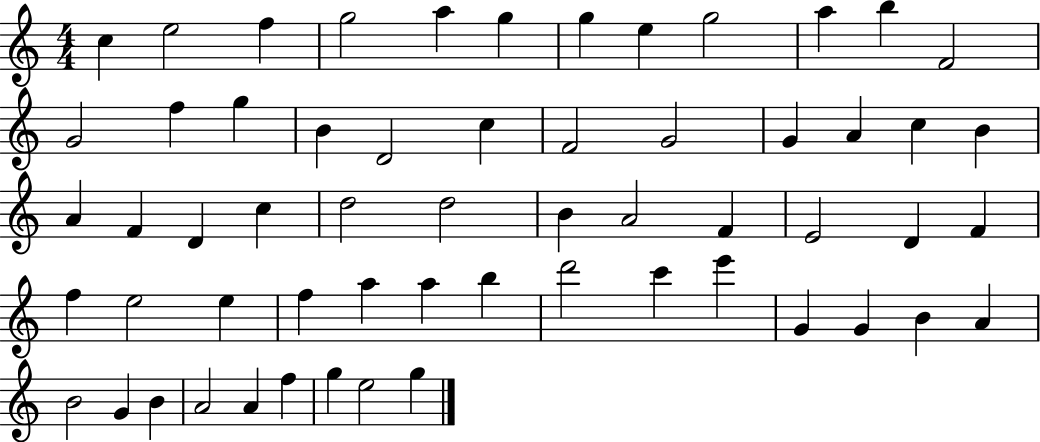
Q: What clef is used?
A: treble